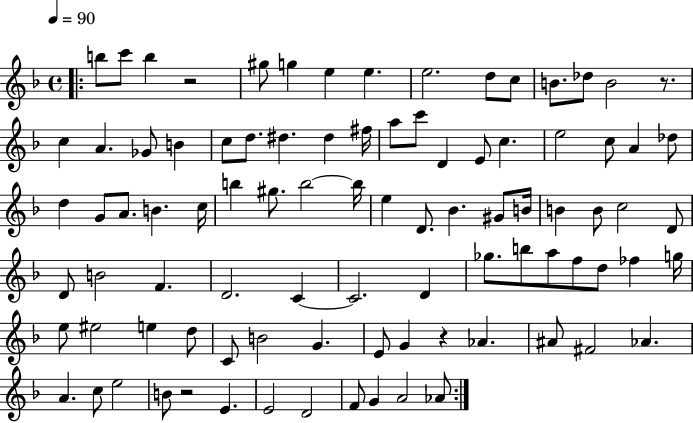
X:1
T:
M:C
L:1/8
Q:1/4=90
K:F
|: =b c' =b2 z4 | ^g =g2 e2 e3 | e6 d c | =B3/2 _d =B4 z3/2 |
c2 A3 _G =B2 | c d3/2 ^d3 ^d2 ^f/2 | a c' D2 E c3 | e4 c A2 _d |
d2 G A3/2 =B3 c/2 | =b2 ^g3/2 =b4- =b/2 | e2 D3/2 B3 ^G =B/2 | =B2 =B c4 D |
D =B4 F3 | D6 C2- | C6 D2 | _g3/2 =b a f d _f2 =g/2 |
e ^e4 =e2 d | C =B4 G3 | E G2 z2 _A3 | ^A ^F4 _A3 |
A3 c e4 | =B z4 E3 | E4 D4 | F G2 A4 _A :|